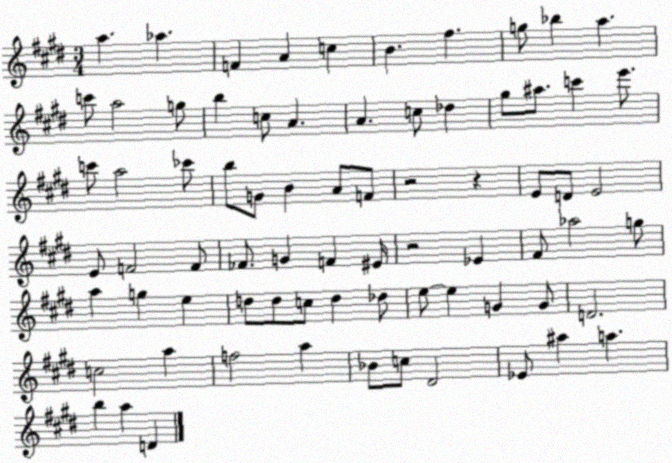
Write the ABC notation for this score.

X:1
T:
M:3/4
L:1/8
K:E
a3 _a3 | =F2 A2 =c2 | B3 f3 | =g _b2 a3 |
=c' a4 =g | b2 =c A3 | A3 =c _d2 | g ^a3/2 =c'2 e'3/2 |
=c' a4 _c' | b =G B2 A =F | z4 z2 | E =D E4 |
E =F4 =F | _F3/2 =G2 =F2 ^E/2 | z4 _E2 | F _a4 =g |
a2 =g2 e2 | =d =d =c =d2 _d | e- e2 =G2 =G | =D6 |
=c4 a2 | =f4 a2 | _B =c D4 | _E ^a2 =a3 |
b2 a2 =D2 |]